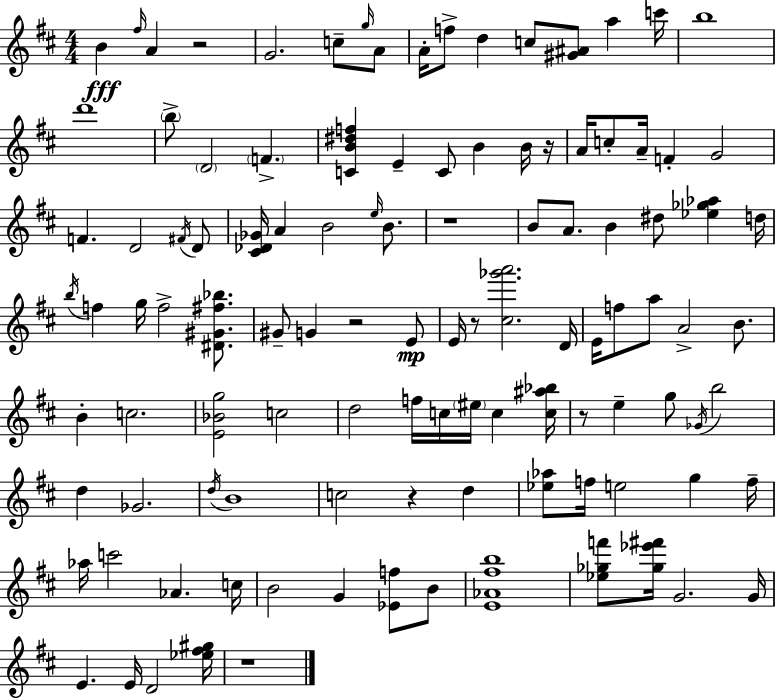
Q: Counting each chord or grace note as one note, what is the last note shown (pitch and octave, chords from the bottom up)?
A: [Eb5,F#5,G#5]